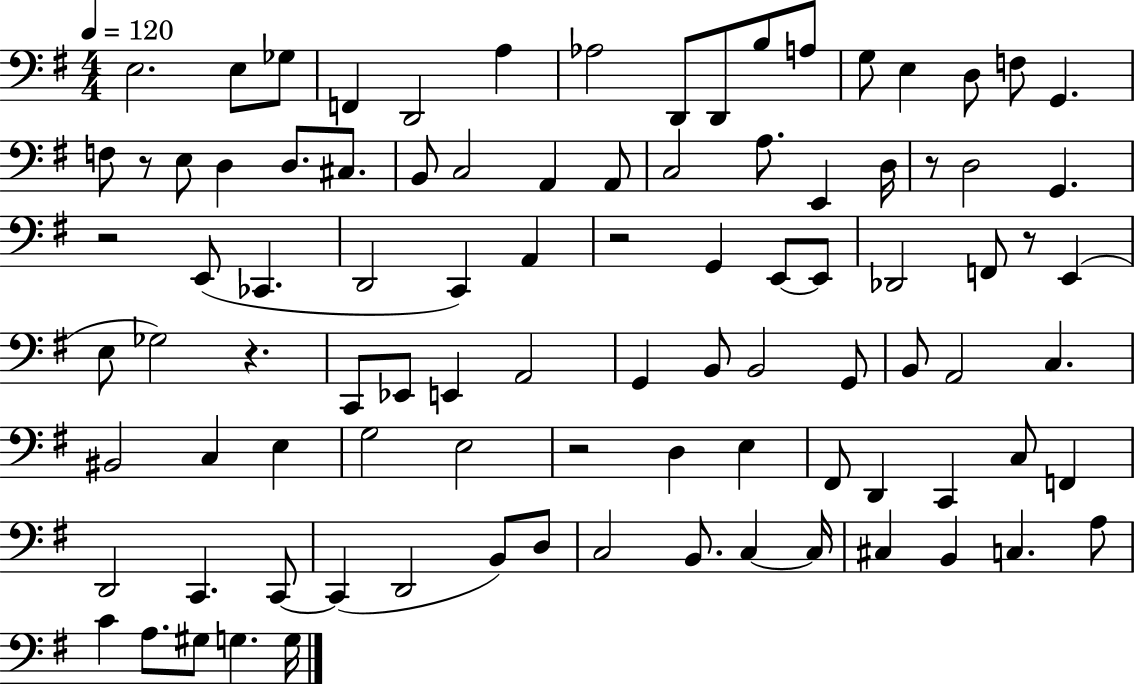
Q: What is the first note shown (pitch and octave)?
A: E3